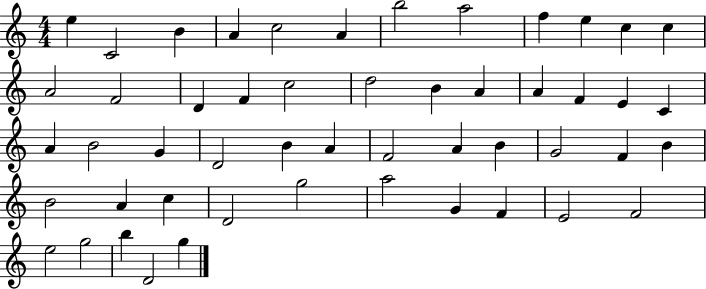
E5/q C4/h B4/q A4/q C5/h A4/q B5/h A5/h F5/q E5/q C5/q C5/q A4/h F4/h D4/q F4/q C5/h D5/h B4/q A4/q A4/q F4/q E4/q C4/q A4/q B4/h G4/q D4/h B4/q A4/q F4/h A4/q B4/q G4/h F4/q B4/q B4/h A4/q C5/q D4/h G5/h A5/h G4/q F4/q E4/h F4/h E5/h G5/h B5/q D4/h G5/q